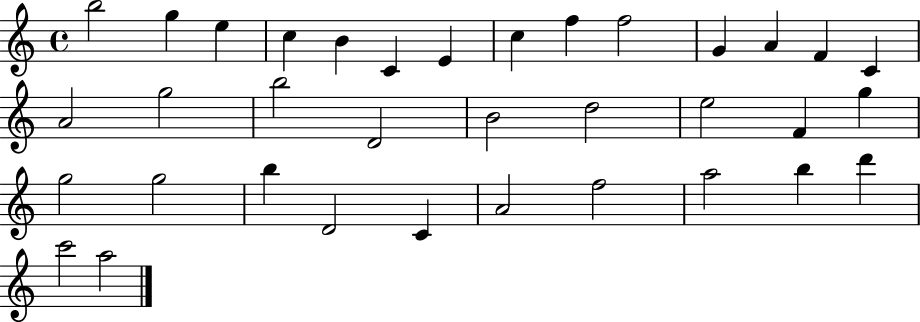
{
  \clef treble
  \time 4/4
  \defaultTimeSignature
  \key c \major
  b''2 g''4 e''4 | c''4 b'4 c'4 e'4 | c''4 f''4 f''2 | g'4 a'4 f'4 c'4 | \break a'2 g''2 | b''2 d'2 | b'2 d''2 | e''2 f'4 g''4 | \break g''2 g''2 | b''4 d'2 c'4 | a'2 f''2 | a''2 b''4 d'''4 | \break c'''2 a''2 | \bar "|."
}